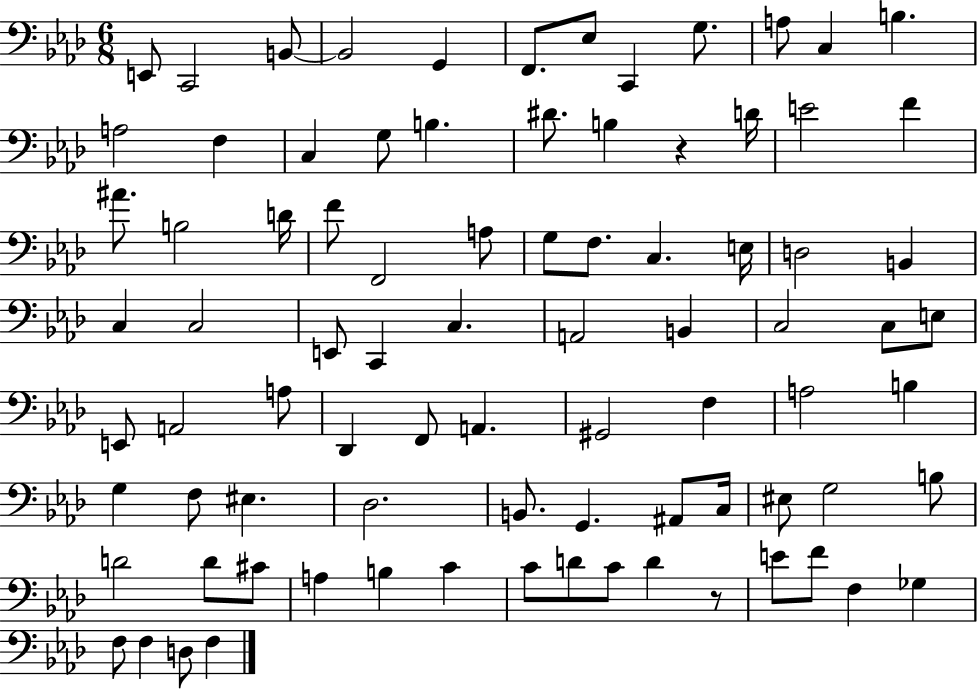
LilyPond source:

{
  \clef bass
  \numericTimeSignature
  \time 6/8
  \key aes \major
  e,8 c,2 b,8~ | b,2 g,4 | f,8. ees8 c,4 g8. | a8 c4 b4. | \break a2 f4 | c4 g8 b4. | dis'8. b4 r4 d'16 | e'2 f'4 | \break ais'8. b2 d'16 | f'8 f,2 a8 | g8 f8. c4. e16 | d2 b,4 | \break c4 c2 | e,8 c,4 c4. | a,2 b,4 | c2 c8 e8 | \break e,8 a,2 a8 | des,4 f,8 a,4. | gis,2 f4 | a2 b4 | \break g4 f8 eis4. | des2. | b,8. g,4. ais,8 c16 | eis8 g2 b8 | \break d'2 d'8 cis'8 | a4 b4 c'4 | c'8 d'8 c'8 d'4 r8 | e'8 f'8 f4 ges4 | \break f8 f4 d8 f4 | \bar "|."
}